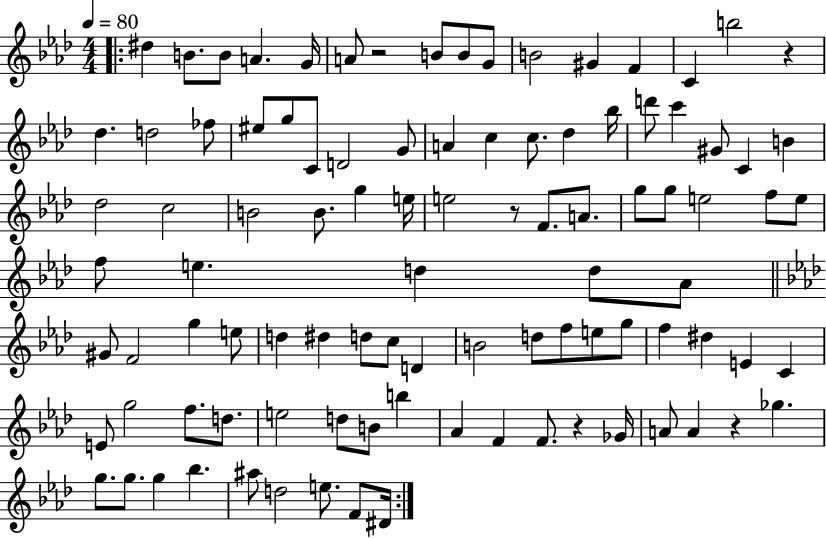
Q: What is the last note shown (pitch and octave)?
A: D#4